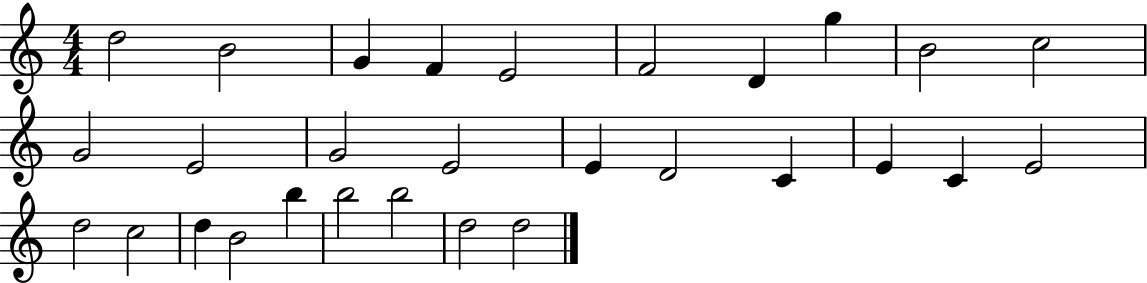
D5/h B4/h G4/q F4/q E4/h F4/h D4/q G5/q B4/h C5/h G4/h E4/h G4/h E4/h E4/q D4/h C4/q E4/q C4/q E4/h D5/h C5/h D5/q B4/h B5/q B5/h B5/h D5/h D5/h